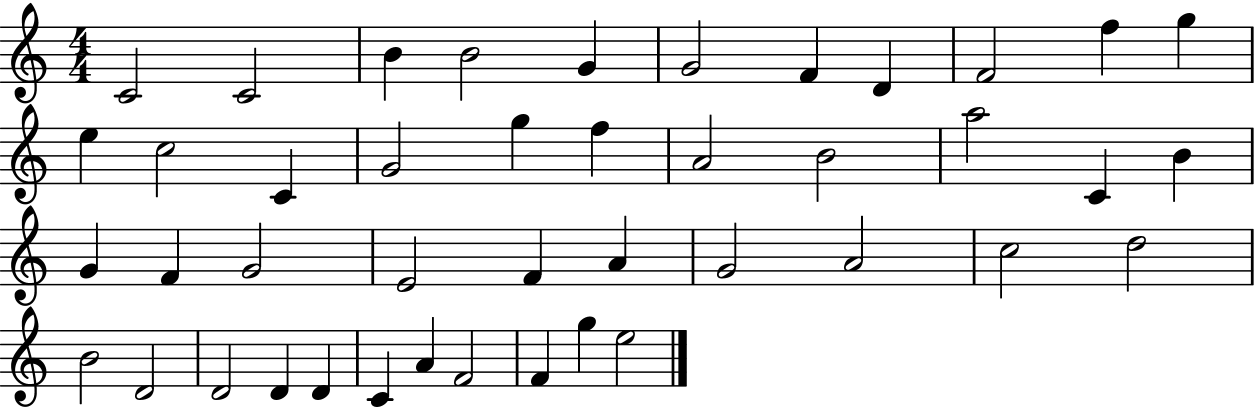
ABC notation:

X:1
T:
M:4/4
L:1/8
K:C
C4 C4 | B2 B4 G2 | G4 F2 D2 | F4 f2 g2 |
e2 c4 C2 | G4 g2 f2 | A4 B4 | a4 C2 B2 |
G2 F2 G4 | E4 F2 A2 | G4 A4 | c4 d4 |
B4 D4 | D4 D2 D2 | C2 A2 F4 | F2 g2 e4 |]